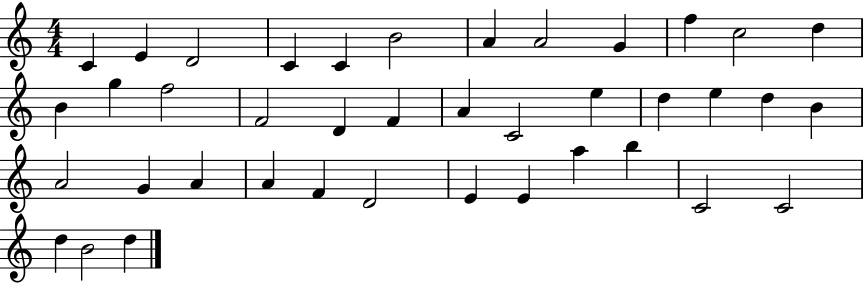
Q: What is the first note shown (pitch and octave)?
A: C4